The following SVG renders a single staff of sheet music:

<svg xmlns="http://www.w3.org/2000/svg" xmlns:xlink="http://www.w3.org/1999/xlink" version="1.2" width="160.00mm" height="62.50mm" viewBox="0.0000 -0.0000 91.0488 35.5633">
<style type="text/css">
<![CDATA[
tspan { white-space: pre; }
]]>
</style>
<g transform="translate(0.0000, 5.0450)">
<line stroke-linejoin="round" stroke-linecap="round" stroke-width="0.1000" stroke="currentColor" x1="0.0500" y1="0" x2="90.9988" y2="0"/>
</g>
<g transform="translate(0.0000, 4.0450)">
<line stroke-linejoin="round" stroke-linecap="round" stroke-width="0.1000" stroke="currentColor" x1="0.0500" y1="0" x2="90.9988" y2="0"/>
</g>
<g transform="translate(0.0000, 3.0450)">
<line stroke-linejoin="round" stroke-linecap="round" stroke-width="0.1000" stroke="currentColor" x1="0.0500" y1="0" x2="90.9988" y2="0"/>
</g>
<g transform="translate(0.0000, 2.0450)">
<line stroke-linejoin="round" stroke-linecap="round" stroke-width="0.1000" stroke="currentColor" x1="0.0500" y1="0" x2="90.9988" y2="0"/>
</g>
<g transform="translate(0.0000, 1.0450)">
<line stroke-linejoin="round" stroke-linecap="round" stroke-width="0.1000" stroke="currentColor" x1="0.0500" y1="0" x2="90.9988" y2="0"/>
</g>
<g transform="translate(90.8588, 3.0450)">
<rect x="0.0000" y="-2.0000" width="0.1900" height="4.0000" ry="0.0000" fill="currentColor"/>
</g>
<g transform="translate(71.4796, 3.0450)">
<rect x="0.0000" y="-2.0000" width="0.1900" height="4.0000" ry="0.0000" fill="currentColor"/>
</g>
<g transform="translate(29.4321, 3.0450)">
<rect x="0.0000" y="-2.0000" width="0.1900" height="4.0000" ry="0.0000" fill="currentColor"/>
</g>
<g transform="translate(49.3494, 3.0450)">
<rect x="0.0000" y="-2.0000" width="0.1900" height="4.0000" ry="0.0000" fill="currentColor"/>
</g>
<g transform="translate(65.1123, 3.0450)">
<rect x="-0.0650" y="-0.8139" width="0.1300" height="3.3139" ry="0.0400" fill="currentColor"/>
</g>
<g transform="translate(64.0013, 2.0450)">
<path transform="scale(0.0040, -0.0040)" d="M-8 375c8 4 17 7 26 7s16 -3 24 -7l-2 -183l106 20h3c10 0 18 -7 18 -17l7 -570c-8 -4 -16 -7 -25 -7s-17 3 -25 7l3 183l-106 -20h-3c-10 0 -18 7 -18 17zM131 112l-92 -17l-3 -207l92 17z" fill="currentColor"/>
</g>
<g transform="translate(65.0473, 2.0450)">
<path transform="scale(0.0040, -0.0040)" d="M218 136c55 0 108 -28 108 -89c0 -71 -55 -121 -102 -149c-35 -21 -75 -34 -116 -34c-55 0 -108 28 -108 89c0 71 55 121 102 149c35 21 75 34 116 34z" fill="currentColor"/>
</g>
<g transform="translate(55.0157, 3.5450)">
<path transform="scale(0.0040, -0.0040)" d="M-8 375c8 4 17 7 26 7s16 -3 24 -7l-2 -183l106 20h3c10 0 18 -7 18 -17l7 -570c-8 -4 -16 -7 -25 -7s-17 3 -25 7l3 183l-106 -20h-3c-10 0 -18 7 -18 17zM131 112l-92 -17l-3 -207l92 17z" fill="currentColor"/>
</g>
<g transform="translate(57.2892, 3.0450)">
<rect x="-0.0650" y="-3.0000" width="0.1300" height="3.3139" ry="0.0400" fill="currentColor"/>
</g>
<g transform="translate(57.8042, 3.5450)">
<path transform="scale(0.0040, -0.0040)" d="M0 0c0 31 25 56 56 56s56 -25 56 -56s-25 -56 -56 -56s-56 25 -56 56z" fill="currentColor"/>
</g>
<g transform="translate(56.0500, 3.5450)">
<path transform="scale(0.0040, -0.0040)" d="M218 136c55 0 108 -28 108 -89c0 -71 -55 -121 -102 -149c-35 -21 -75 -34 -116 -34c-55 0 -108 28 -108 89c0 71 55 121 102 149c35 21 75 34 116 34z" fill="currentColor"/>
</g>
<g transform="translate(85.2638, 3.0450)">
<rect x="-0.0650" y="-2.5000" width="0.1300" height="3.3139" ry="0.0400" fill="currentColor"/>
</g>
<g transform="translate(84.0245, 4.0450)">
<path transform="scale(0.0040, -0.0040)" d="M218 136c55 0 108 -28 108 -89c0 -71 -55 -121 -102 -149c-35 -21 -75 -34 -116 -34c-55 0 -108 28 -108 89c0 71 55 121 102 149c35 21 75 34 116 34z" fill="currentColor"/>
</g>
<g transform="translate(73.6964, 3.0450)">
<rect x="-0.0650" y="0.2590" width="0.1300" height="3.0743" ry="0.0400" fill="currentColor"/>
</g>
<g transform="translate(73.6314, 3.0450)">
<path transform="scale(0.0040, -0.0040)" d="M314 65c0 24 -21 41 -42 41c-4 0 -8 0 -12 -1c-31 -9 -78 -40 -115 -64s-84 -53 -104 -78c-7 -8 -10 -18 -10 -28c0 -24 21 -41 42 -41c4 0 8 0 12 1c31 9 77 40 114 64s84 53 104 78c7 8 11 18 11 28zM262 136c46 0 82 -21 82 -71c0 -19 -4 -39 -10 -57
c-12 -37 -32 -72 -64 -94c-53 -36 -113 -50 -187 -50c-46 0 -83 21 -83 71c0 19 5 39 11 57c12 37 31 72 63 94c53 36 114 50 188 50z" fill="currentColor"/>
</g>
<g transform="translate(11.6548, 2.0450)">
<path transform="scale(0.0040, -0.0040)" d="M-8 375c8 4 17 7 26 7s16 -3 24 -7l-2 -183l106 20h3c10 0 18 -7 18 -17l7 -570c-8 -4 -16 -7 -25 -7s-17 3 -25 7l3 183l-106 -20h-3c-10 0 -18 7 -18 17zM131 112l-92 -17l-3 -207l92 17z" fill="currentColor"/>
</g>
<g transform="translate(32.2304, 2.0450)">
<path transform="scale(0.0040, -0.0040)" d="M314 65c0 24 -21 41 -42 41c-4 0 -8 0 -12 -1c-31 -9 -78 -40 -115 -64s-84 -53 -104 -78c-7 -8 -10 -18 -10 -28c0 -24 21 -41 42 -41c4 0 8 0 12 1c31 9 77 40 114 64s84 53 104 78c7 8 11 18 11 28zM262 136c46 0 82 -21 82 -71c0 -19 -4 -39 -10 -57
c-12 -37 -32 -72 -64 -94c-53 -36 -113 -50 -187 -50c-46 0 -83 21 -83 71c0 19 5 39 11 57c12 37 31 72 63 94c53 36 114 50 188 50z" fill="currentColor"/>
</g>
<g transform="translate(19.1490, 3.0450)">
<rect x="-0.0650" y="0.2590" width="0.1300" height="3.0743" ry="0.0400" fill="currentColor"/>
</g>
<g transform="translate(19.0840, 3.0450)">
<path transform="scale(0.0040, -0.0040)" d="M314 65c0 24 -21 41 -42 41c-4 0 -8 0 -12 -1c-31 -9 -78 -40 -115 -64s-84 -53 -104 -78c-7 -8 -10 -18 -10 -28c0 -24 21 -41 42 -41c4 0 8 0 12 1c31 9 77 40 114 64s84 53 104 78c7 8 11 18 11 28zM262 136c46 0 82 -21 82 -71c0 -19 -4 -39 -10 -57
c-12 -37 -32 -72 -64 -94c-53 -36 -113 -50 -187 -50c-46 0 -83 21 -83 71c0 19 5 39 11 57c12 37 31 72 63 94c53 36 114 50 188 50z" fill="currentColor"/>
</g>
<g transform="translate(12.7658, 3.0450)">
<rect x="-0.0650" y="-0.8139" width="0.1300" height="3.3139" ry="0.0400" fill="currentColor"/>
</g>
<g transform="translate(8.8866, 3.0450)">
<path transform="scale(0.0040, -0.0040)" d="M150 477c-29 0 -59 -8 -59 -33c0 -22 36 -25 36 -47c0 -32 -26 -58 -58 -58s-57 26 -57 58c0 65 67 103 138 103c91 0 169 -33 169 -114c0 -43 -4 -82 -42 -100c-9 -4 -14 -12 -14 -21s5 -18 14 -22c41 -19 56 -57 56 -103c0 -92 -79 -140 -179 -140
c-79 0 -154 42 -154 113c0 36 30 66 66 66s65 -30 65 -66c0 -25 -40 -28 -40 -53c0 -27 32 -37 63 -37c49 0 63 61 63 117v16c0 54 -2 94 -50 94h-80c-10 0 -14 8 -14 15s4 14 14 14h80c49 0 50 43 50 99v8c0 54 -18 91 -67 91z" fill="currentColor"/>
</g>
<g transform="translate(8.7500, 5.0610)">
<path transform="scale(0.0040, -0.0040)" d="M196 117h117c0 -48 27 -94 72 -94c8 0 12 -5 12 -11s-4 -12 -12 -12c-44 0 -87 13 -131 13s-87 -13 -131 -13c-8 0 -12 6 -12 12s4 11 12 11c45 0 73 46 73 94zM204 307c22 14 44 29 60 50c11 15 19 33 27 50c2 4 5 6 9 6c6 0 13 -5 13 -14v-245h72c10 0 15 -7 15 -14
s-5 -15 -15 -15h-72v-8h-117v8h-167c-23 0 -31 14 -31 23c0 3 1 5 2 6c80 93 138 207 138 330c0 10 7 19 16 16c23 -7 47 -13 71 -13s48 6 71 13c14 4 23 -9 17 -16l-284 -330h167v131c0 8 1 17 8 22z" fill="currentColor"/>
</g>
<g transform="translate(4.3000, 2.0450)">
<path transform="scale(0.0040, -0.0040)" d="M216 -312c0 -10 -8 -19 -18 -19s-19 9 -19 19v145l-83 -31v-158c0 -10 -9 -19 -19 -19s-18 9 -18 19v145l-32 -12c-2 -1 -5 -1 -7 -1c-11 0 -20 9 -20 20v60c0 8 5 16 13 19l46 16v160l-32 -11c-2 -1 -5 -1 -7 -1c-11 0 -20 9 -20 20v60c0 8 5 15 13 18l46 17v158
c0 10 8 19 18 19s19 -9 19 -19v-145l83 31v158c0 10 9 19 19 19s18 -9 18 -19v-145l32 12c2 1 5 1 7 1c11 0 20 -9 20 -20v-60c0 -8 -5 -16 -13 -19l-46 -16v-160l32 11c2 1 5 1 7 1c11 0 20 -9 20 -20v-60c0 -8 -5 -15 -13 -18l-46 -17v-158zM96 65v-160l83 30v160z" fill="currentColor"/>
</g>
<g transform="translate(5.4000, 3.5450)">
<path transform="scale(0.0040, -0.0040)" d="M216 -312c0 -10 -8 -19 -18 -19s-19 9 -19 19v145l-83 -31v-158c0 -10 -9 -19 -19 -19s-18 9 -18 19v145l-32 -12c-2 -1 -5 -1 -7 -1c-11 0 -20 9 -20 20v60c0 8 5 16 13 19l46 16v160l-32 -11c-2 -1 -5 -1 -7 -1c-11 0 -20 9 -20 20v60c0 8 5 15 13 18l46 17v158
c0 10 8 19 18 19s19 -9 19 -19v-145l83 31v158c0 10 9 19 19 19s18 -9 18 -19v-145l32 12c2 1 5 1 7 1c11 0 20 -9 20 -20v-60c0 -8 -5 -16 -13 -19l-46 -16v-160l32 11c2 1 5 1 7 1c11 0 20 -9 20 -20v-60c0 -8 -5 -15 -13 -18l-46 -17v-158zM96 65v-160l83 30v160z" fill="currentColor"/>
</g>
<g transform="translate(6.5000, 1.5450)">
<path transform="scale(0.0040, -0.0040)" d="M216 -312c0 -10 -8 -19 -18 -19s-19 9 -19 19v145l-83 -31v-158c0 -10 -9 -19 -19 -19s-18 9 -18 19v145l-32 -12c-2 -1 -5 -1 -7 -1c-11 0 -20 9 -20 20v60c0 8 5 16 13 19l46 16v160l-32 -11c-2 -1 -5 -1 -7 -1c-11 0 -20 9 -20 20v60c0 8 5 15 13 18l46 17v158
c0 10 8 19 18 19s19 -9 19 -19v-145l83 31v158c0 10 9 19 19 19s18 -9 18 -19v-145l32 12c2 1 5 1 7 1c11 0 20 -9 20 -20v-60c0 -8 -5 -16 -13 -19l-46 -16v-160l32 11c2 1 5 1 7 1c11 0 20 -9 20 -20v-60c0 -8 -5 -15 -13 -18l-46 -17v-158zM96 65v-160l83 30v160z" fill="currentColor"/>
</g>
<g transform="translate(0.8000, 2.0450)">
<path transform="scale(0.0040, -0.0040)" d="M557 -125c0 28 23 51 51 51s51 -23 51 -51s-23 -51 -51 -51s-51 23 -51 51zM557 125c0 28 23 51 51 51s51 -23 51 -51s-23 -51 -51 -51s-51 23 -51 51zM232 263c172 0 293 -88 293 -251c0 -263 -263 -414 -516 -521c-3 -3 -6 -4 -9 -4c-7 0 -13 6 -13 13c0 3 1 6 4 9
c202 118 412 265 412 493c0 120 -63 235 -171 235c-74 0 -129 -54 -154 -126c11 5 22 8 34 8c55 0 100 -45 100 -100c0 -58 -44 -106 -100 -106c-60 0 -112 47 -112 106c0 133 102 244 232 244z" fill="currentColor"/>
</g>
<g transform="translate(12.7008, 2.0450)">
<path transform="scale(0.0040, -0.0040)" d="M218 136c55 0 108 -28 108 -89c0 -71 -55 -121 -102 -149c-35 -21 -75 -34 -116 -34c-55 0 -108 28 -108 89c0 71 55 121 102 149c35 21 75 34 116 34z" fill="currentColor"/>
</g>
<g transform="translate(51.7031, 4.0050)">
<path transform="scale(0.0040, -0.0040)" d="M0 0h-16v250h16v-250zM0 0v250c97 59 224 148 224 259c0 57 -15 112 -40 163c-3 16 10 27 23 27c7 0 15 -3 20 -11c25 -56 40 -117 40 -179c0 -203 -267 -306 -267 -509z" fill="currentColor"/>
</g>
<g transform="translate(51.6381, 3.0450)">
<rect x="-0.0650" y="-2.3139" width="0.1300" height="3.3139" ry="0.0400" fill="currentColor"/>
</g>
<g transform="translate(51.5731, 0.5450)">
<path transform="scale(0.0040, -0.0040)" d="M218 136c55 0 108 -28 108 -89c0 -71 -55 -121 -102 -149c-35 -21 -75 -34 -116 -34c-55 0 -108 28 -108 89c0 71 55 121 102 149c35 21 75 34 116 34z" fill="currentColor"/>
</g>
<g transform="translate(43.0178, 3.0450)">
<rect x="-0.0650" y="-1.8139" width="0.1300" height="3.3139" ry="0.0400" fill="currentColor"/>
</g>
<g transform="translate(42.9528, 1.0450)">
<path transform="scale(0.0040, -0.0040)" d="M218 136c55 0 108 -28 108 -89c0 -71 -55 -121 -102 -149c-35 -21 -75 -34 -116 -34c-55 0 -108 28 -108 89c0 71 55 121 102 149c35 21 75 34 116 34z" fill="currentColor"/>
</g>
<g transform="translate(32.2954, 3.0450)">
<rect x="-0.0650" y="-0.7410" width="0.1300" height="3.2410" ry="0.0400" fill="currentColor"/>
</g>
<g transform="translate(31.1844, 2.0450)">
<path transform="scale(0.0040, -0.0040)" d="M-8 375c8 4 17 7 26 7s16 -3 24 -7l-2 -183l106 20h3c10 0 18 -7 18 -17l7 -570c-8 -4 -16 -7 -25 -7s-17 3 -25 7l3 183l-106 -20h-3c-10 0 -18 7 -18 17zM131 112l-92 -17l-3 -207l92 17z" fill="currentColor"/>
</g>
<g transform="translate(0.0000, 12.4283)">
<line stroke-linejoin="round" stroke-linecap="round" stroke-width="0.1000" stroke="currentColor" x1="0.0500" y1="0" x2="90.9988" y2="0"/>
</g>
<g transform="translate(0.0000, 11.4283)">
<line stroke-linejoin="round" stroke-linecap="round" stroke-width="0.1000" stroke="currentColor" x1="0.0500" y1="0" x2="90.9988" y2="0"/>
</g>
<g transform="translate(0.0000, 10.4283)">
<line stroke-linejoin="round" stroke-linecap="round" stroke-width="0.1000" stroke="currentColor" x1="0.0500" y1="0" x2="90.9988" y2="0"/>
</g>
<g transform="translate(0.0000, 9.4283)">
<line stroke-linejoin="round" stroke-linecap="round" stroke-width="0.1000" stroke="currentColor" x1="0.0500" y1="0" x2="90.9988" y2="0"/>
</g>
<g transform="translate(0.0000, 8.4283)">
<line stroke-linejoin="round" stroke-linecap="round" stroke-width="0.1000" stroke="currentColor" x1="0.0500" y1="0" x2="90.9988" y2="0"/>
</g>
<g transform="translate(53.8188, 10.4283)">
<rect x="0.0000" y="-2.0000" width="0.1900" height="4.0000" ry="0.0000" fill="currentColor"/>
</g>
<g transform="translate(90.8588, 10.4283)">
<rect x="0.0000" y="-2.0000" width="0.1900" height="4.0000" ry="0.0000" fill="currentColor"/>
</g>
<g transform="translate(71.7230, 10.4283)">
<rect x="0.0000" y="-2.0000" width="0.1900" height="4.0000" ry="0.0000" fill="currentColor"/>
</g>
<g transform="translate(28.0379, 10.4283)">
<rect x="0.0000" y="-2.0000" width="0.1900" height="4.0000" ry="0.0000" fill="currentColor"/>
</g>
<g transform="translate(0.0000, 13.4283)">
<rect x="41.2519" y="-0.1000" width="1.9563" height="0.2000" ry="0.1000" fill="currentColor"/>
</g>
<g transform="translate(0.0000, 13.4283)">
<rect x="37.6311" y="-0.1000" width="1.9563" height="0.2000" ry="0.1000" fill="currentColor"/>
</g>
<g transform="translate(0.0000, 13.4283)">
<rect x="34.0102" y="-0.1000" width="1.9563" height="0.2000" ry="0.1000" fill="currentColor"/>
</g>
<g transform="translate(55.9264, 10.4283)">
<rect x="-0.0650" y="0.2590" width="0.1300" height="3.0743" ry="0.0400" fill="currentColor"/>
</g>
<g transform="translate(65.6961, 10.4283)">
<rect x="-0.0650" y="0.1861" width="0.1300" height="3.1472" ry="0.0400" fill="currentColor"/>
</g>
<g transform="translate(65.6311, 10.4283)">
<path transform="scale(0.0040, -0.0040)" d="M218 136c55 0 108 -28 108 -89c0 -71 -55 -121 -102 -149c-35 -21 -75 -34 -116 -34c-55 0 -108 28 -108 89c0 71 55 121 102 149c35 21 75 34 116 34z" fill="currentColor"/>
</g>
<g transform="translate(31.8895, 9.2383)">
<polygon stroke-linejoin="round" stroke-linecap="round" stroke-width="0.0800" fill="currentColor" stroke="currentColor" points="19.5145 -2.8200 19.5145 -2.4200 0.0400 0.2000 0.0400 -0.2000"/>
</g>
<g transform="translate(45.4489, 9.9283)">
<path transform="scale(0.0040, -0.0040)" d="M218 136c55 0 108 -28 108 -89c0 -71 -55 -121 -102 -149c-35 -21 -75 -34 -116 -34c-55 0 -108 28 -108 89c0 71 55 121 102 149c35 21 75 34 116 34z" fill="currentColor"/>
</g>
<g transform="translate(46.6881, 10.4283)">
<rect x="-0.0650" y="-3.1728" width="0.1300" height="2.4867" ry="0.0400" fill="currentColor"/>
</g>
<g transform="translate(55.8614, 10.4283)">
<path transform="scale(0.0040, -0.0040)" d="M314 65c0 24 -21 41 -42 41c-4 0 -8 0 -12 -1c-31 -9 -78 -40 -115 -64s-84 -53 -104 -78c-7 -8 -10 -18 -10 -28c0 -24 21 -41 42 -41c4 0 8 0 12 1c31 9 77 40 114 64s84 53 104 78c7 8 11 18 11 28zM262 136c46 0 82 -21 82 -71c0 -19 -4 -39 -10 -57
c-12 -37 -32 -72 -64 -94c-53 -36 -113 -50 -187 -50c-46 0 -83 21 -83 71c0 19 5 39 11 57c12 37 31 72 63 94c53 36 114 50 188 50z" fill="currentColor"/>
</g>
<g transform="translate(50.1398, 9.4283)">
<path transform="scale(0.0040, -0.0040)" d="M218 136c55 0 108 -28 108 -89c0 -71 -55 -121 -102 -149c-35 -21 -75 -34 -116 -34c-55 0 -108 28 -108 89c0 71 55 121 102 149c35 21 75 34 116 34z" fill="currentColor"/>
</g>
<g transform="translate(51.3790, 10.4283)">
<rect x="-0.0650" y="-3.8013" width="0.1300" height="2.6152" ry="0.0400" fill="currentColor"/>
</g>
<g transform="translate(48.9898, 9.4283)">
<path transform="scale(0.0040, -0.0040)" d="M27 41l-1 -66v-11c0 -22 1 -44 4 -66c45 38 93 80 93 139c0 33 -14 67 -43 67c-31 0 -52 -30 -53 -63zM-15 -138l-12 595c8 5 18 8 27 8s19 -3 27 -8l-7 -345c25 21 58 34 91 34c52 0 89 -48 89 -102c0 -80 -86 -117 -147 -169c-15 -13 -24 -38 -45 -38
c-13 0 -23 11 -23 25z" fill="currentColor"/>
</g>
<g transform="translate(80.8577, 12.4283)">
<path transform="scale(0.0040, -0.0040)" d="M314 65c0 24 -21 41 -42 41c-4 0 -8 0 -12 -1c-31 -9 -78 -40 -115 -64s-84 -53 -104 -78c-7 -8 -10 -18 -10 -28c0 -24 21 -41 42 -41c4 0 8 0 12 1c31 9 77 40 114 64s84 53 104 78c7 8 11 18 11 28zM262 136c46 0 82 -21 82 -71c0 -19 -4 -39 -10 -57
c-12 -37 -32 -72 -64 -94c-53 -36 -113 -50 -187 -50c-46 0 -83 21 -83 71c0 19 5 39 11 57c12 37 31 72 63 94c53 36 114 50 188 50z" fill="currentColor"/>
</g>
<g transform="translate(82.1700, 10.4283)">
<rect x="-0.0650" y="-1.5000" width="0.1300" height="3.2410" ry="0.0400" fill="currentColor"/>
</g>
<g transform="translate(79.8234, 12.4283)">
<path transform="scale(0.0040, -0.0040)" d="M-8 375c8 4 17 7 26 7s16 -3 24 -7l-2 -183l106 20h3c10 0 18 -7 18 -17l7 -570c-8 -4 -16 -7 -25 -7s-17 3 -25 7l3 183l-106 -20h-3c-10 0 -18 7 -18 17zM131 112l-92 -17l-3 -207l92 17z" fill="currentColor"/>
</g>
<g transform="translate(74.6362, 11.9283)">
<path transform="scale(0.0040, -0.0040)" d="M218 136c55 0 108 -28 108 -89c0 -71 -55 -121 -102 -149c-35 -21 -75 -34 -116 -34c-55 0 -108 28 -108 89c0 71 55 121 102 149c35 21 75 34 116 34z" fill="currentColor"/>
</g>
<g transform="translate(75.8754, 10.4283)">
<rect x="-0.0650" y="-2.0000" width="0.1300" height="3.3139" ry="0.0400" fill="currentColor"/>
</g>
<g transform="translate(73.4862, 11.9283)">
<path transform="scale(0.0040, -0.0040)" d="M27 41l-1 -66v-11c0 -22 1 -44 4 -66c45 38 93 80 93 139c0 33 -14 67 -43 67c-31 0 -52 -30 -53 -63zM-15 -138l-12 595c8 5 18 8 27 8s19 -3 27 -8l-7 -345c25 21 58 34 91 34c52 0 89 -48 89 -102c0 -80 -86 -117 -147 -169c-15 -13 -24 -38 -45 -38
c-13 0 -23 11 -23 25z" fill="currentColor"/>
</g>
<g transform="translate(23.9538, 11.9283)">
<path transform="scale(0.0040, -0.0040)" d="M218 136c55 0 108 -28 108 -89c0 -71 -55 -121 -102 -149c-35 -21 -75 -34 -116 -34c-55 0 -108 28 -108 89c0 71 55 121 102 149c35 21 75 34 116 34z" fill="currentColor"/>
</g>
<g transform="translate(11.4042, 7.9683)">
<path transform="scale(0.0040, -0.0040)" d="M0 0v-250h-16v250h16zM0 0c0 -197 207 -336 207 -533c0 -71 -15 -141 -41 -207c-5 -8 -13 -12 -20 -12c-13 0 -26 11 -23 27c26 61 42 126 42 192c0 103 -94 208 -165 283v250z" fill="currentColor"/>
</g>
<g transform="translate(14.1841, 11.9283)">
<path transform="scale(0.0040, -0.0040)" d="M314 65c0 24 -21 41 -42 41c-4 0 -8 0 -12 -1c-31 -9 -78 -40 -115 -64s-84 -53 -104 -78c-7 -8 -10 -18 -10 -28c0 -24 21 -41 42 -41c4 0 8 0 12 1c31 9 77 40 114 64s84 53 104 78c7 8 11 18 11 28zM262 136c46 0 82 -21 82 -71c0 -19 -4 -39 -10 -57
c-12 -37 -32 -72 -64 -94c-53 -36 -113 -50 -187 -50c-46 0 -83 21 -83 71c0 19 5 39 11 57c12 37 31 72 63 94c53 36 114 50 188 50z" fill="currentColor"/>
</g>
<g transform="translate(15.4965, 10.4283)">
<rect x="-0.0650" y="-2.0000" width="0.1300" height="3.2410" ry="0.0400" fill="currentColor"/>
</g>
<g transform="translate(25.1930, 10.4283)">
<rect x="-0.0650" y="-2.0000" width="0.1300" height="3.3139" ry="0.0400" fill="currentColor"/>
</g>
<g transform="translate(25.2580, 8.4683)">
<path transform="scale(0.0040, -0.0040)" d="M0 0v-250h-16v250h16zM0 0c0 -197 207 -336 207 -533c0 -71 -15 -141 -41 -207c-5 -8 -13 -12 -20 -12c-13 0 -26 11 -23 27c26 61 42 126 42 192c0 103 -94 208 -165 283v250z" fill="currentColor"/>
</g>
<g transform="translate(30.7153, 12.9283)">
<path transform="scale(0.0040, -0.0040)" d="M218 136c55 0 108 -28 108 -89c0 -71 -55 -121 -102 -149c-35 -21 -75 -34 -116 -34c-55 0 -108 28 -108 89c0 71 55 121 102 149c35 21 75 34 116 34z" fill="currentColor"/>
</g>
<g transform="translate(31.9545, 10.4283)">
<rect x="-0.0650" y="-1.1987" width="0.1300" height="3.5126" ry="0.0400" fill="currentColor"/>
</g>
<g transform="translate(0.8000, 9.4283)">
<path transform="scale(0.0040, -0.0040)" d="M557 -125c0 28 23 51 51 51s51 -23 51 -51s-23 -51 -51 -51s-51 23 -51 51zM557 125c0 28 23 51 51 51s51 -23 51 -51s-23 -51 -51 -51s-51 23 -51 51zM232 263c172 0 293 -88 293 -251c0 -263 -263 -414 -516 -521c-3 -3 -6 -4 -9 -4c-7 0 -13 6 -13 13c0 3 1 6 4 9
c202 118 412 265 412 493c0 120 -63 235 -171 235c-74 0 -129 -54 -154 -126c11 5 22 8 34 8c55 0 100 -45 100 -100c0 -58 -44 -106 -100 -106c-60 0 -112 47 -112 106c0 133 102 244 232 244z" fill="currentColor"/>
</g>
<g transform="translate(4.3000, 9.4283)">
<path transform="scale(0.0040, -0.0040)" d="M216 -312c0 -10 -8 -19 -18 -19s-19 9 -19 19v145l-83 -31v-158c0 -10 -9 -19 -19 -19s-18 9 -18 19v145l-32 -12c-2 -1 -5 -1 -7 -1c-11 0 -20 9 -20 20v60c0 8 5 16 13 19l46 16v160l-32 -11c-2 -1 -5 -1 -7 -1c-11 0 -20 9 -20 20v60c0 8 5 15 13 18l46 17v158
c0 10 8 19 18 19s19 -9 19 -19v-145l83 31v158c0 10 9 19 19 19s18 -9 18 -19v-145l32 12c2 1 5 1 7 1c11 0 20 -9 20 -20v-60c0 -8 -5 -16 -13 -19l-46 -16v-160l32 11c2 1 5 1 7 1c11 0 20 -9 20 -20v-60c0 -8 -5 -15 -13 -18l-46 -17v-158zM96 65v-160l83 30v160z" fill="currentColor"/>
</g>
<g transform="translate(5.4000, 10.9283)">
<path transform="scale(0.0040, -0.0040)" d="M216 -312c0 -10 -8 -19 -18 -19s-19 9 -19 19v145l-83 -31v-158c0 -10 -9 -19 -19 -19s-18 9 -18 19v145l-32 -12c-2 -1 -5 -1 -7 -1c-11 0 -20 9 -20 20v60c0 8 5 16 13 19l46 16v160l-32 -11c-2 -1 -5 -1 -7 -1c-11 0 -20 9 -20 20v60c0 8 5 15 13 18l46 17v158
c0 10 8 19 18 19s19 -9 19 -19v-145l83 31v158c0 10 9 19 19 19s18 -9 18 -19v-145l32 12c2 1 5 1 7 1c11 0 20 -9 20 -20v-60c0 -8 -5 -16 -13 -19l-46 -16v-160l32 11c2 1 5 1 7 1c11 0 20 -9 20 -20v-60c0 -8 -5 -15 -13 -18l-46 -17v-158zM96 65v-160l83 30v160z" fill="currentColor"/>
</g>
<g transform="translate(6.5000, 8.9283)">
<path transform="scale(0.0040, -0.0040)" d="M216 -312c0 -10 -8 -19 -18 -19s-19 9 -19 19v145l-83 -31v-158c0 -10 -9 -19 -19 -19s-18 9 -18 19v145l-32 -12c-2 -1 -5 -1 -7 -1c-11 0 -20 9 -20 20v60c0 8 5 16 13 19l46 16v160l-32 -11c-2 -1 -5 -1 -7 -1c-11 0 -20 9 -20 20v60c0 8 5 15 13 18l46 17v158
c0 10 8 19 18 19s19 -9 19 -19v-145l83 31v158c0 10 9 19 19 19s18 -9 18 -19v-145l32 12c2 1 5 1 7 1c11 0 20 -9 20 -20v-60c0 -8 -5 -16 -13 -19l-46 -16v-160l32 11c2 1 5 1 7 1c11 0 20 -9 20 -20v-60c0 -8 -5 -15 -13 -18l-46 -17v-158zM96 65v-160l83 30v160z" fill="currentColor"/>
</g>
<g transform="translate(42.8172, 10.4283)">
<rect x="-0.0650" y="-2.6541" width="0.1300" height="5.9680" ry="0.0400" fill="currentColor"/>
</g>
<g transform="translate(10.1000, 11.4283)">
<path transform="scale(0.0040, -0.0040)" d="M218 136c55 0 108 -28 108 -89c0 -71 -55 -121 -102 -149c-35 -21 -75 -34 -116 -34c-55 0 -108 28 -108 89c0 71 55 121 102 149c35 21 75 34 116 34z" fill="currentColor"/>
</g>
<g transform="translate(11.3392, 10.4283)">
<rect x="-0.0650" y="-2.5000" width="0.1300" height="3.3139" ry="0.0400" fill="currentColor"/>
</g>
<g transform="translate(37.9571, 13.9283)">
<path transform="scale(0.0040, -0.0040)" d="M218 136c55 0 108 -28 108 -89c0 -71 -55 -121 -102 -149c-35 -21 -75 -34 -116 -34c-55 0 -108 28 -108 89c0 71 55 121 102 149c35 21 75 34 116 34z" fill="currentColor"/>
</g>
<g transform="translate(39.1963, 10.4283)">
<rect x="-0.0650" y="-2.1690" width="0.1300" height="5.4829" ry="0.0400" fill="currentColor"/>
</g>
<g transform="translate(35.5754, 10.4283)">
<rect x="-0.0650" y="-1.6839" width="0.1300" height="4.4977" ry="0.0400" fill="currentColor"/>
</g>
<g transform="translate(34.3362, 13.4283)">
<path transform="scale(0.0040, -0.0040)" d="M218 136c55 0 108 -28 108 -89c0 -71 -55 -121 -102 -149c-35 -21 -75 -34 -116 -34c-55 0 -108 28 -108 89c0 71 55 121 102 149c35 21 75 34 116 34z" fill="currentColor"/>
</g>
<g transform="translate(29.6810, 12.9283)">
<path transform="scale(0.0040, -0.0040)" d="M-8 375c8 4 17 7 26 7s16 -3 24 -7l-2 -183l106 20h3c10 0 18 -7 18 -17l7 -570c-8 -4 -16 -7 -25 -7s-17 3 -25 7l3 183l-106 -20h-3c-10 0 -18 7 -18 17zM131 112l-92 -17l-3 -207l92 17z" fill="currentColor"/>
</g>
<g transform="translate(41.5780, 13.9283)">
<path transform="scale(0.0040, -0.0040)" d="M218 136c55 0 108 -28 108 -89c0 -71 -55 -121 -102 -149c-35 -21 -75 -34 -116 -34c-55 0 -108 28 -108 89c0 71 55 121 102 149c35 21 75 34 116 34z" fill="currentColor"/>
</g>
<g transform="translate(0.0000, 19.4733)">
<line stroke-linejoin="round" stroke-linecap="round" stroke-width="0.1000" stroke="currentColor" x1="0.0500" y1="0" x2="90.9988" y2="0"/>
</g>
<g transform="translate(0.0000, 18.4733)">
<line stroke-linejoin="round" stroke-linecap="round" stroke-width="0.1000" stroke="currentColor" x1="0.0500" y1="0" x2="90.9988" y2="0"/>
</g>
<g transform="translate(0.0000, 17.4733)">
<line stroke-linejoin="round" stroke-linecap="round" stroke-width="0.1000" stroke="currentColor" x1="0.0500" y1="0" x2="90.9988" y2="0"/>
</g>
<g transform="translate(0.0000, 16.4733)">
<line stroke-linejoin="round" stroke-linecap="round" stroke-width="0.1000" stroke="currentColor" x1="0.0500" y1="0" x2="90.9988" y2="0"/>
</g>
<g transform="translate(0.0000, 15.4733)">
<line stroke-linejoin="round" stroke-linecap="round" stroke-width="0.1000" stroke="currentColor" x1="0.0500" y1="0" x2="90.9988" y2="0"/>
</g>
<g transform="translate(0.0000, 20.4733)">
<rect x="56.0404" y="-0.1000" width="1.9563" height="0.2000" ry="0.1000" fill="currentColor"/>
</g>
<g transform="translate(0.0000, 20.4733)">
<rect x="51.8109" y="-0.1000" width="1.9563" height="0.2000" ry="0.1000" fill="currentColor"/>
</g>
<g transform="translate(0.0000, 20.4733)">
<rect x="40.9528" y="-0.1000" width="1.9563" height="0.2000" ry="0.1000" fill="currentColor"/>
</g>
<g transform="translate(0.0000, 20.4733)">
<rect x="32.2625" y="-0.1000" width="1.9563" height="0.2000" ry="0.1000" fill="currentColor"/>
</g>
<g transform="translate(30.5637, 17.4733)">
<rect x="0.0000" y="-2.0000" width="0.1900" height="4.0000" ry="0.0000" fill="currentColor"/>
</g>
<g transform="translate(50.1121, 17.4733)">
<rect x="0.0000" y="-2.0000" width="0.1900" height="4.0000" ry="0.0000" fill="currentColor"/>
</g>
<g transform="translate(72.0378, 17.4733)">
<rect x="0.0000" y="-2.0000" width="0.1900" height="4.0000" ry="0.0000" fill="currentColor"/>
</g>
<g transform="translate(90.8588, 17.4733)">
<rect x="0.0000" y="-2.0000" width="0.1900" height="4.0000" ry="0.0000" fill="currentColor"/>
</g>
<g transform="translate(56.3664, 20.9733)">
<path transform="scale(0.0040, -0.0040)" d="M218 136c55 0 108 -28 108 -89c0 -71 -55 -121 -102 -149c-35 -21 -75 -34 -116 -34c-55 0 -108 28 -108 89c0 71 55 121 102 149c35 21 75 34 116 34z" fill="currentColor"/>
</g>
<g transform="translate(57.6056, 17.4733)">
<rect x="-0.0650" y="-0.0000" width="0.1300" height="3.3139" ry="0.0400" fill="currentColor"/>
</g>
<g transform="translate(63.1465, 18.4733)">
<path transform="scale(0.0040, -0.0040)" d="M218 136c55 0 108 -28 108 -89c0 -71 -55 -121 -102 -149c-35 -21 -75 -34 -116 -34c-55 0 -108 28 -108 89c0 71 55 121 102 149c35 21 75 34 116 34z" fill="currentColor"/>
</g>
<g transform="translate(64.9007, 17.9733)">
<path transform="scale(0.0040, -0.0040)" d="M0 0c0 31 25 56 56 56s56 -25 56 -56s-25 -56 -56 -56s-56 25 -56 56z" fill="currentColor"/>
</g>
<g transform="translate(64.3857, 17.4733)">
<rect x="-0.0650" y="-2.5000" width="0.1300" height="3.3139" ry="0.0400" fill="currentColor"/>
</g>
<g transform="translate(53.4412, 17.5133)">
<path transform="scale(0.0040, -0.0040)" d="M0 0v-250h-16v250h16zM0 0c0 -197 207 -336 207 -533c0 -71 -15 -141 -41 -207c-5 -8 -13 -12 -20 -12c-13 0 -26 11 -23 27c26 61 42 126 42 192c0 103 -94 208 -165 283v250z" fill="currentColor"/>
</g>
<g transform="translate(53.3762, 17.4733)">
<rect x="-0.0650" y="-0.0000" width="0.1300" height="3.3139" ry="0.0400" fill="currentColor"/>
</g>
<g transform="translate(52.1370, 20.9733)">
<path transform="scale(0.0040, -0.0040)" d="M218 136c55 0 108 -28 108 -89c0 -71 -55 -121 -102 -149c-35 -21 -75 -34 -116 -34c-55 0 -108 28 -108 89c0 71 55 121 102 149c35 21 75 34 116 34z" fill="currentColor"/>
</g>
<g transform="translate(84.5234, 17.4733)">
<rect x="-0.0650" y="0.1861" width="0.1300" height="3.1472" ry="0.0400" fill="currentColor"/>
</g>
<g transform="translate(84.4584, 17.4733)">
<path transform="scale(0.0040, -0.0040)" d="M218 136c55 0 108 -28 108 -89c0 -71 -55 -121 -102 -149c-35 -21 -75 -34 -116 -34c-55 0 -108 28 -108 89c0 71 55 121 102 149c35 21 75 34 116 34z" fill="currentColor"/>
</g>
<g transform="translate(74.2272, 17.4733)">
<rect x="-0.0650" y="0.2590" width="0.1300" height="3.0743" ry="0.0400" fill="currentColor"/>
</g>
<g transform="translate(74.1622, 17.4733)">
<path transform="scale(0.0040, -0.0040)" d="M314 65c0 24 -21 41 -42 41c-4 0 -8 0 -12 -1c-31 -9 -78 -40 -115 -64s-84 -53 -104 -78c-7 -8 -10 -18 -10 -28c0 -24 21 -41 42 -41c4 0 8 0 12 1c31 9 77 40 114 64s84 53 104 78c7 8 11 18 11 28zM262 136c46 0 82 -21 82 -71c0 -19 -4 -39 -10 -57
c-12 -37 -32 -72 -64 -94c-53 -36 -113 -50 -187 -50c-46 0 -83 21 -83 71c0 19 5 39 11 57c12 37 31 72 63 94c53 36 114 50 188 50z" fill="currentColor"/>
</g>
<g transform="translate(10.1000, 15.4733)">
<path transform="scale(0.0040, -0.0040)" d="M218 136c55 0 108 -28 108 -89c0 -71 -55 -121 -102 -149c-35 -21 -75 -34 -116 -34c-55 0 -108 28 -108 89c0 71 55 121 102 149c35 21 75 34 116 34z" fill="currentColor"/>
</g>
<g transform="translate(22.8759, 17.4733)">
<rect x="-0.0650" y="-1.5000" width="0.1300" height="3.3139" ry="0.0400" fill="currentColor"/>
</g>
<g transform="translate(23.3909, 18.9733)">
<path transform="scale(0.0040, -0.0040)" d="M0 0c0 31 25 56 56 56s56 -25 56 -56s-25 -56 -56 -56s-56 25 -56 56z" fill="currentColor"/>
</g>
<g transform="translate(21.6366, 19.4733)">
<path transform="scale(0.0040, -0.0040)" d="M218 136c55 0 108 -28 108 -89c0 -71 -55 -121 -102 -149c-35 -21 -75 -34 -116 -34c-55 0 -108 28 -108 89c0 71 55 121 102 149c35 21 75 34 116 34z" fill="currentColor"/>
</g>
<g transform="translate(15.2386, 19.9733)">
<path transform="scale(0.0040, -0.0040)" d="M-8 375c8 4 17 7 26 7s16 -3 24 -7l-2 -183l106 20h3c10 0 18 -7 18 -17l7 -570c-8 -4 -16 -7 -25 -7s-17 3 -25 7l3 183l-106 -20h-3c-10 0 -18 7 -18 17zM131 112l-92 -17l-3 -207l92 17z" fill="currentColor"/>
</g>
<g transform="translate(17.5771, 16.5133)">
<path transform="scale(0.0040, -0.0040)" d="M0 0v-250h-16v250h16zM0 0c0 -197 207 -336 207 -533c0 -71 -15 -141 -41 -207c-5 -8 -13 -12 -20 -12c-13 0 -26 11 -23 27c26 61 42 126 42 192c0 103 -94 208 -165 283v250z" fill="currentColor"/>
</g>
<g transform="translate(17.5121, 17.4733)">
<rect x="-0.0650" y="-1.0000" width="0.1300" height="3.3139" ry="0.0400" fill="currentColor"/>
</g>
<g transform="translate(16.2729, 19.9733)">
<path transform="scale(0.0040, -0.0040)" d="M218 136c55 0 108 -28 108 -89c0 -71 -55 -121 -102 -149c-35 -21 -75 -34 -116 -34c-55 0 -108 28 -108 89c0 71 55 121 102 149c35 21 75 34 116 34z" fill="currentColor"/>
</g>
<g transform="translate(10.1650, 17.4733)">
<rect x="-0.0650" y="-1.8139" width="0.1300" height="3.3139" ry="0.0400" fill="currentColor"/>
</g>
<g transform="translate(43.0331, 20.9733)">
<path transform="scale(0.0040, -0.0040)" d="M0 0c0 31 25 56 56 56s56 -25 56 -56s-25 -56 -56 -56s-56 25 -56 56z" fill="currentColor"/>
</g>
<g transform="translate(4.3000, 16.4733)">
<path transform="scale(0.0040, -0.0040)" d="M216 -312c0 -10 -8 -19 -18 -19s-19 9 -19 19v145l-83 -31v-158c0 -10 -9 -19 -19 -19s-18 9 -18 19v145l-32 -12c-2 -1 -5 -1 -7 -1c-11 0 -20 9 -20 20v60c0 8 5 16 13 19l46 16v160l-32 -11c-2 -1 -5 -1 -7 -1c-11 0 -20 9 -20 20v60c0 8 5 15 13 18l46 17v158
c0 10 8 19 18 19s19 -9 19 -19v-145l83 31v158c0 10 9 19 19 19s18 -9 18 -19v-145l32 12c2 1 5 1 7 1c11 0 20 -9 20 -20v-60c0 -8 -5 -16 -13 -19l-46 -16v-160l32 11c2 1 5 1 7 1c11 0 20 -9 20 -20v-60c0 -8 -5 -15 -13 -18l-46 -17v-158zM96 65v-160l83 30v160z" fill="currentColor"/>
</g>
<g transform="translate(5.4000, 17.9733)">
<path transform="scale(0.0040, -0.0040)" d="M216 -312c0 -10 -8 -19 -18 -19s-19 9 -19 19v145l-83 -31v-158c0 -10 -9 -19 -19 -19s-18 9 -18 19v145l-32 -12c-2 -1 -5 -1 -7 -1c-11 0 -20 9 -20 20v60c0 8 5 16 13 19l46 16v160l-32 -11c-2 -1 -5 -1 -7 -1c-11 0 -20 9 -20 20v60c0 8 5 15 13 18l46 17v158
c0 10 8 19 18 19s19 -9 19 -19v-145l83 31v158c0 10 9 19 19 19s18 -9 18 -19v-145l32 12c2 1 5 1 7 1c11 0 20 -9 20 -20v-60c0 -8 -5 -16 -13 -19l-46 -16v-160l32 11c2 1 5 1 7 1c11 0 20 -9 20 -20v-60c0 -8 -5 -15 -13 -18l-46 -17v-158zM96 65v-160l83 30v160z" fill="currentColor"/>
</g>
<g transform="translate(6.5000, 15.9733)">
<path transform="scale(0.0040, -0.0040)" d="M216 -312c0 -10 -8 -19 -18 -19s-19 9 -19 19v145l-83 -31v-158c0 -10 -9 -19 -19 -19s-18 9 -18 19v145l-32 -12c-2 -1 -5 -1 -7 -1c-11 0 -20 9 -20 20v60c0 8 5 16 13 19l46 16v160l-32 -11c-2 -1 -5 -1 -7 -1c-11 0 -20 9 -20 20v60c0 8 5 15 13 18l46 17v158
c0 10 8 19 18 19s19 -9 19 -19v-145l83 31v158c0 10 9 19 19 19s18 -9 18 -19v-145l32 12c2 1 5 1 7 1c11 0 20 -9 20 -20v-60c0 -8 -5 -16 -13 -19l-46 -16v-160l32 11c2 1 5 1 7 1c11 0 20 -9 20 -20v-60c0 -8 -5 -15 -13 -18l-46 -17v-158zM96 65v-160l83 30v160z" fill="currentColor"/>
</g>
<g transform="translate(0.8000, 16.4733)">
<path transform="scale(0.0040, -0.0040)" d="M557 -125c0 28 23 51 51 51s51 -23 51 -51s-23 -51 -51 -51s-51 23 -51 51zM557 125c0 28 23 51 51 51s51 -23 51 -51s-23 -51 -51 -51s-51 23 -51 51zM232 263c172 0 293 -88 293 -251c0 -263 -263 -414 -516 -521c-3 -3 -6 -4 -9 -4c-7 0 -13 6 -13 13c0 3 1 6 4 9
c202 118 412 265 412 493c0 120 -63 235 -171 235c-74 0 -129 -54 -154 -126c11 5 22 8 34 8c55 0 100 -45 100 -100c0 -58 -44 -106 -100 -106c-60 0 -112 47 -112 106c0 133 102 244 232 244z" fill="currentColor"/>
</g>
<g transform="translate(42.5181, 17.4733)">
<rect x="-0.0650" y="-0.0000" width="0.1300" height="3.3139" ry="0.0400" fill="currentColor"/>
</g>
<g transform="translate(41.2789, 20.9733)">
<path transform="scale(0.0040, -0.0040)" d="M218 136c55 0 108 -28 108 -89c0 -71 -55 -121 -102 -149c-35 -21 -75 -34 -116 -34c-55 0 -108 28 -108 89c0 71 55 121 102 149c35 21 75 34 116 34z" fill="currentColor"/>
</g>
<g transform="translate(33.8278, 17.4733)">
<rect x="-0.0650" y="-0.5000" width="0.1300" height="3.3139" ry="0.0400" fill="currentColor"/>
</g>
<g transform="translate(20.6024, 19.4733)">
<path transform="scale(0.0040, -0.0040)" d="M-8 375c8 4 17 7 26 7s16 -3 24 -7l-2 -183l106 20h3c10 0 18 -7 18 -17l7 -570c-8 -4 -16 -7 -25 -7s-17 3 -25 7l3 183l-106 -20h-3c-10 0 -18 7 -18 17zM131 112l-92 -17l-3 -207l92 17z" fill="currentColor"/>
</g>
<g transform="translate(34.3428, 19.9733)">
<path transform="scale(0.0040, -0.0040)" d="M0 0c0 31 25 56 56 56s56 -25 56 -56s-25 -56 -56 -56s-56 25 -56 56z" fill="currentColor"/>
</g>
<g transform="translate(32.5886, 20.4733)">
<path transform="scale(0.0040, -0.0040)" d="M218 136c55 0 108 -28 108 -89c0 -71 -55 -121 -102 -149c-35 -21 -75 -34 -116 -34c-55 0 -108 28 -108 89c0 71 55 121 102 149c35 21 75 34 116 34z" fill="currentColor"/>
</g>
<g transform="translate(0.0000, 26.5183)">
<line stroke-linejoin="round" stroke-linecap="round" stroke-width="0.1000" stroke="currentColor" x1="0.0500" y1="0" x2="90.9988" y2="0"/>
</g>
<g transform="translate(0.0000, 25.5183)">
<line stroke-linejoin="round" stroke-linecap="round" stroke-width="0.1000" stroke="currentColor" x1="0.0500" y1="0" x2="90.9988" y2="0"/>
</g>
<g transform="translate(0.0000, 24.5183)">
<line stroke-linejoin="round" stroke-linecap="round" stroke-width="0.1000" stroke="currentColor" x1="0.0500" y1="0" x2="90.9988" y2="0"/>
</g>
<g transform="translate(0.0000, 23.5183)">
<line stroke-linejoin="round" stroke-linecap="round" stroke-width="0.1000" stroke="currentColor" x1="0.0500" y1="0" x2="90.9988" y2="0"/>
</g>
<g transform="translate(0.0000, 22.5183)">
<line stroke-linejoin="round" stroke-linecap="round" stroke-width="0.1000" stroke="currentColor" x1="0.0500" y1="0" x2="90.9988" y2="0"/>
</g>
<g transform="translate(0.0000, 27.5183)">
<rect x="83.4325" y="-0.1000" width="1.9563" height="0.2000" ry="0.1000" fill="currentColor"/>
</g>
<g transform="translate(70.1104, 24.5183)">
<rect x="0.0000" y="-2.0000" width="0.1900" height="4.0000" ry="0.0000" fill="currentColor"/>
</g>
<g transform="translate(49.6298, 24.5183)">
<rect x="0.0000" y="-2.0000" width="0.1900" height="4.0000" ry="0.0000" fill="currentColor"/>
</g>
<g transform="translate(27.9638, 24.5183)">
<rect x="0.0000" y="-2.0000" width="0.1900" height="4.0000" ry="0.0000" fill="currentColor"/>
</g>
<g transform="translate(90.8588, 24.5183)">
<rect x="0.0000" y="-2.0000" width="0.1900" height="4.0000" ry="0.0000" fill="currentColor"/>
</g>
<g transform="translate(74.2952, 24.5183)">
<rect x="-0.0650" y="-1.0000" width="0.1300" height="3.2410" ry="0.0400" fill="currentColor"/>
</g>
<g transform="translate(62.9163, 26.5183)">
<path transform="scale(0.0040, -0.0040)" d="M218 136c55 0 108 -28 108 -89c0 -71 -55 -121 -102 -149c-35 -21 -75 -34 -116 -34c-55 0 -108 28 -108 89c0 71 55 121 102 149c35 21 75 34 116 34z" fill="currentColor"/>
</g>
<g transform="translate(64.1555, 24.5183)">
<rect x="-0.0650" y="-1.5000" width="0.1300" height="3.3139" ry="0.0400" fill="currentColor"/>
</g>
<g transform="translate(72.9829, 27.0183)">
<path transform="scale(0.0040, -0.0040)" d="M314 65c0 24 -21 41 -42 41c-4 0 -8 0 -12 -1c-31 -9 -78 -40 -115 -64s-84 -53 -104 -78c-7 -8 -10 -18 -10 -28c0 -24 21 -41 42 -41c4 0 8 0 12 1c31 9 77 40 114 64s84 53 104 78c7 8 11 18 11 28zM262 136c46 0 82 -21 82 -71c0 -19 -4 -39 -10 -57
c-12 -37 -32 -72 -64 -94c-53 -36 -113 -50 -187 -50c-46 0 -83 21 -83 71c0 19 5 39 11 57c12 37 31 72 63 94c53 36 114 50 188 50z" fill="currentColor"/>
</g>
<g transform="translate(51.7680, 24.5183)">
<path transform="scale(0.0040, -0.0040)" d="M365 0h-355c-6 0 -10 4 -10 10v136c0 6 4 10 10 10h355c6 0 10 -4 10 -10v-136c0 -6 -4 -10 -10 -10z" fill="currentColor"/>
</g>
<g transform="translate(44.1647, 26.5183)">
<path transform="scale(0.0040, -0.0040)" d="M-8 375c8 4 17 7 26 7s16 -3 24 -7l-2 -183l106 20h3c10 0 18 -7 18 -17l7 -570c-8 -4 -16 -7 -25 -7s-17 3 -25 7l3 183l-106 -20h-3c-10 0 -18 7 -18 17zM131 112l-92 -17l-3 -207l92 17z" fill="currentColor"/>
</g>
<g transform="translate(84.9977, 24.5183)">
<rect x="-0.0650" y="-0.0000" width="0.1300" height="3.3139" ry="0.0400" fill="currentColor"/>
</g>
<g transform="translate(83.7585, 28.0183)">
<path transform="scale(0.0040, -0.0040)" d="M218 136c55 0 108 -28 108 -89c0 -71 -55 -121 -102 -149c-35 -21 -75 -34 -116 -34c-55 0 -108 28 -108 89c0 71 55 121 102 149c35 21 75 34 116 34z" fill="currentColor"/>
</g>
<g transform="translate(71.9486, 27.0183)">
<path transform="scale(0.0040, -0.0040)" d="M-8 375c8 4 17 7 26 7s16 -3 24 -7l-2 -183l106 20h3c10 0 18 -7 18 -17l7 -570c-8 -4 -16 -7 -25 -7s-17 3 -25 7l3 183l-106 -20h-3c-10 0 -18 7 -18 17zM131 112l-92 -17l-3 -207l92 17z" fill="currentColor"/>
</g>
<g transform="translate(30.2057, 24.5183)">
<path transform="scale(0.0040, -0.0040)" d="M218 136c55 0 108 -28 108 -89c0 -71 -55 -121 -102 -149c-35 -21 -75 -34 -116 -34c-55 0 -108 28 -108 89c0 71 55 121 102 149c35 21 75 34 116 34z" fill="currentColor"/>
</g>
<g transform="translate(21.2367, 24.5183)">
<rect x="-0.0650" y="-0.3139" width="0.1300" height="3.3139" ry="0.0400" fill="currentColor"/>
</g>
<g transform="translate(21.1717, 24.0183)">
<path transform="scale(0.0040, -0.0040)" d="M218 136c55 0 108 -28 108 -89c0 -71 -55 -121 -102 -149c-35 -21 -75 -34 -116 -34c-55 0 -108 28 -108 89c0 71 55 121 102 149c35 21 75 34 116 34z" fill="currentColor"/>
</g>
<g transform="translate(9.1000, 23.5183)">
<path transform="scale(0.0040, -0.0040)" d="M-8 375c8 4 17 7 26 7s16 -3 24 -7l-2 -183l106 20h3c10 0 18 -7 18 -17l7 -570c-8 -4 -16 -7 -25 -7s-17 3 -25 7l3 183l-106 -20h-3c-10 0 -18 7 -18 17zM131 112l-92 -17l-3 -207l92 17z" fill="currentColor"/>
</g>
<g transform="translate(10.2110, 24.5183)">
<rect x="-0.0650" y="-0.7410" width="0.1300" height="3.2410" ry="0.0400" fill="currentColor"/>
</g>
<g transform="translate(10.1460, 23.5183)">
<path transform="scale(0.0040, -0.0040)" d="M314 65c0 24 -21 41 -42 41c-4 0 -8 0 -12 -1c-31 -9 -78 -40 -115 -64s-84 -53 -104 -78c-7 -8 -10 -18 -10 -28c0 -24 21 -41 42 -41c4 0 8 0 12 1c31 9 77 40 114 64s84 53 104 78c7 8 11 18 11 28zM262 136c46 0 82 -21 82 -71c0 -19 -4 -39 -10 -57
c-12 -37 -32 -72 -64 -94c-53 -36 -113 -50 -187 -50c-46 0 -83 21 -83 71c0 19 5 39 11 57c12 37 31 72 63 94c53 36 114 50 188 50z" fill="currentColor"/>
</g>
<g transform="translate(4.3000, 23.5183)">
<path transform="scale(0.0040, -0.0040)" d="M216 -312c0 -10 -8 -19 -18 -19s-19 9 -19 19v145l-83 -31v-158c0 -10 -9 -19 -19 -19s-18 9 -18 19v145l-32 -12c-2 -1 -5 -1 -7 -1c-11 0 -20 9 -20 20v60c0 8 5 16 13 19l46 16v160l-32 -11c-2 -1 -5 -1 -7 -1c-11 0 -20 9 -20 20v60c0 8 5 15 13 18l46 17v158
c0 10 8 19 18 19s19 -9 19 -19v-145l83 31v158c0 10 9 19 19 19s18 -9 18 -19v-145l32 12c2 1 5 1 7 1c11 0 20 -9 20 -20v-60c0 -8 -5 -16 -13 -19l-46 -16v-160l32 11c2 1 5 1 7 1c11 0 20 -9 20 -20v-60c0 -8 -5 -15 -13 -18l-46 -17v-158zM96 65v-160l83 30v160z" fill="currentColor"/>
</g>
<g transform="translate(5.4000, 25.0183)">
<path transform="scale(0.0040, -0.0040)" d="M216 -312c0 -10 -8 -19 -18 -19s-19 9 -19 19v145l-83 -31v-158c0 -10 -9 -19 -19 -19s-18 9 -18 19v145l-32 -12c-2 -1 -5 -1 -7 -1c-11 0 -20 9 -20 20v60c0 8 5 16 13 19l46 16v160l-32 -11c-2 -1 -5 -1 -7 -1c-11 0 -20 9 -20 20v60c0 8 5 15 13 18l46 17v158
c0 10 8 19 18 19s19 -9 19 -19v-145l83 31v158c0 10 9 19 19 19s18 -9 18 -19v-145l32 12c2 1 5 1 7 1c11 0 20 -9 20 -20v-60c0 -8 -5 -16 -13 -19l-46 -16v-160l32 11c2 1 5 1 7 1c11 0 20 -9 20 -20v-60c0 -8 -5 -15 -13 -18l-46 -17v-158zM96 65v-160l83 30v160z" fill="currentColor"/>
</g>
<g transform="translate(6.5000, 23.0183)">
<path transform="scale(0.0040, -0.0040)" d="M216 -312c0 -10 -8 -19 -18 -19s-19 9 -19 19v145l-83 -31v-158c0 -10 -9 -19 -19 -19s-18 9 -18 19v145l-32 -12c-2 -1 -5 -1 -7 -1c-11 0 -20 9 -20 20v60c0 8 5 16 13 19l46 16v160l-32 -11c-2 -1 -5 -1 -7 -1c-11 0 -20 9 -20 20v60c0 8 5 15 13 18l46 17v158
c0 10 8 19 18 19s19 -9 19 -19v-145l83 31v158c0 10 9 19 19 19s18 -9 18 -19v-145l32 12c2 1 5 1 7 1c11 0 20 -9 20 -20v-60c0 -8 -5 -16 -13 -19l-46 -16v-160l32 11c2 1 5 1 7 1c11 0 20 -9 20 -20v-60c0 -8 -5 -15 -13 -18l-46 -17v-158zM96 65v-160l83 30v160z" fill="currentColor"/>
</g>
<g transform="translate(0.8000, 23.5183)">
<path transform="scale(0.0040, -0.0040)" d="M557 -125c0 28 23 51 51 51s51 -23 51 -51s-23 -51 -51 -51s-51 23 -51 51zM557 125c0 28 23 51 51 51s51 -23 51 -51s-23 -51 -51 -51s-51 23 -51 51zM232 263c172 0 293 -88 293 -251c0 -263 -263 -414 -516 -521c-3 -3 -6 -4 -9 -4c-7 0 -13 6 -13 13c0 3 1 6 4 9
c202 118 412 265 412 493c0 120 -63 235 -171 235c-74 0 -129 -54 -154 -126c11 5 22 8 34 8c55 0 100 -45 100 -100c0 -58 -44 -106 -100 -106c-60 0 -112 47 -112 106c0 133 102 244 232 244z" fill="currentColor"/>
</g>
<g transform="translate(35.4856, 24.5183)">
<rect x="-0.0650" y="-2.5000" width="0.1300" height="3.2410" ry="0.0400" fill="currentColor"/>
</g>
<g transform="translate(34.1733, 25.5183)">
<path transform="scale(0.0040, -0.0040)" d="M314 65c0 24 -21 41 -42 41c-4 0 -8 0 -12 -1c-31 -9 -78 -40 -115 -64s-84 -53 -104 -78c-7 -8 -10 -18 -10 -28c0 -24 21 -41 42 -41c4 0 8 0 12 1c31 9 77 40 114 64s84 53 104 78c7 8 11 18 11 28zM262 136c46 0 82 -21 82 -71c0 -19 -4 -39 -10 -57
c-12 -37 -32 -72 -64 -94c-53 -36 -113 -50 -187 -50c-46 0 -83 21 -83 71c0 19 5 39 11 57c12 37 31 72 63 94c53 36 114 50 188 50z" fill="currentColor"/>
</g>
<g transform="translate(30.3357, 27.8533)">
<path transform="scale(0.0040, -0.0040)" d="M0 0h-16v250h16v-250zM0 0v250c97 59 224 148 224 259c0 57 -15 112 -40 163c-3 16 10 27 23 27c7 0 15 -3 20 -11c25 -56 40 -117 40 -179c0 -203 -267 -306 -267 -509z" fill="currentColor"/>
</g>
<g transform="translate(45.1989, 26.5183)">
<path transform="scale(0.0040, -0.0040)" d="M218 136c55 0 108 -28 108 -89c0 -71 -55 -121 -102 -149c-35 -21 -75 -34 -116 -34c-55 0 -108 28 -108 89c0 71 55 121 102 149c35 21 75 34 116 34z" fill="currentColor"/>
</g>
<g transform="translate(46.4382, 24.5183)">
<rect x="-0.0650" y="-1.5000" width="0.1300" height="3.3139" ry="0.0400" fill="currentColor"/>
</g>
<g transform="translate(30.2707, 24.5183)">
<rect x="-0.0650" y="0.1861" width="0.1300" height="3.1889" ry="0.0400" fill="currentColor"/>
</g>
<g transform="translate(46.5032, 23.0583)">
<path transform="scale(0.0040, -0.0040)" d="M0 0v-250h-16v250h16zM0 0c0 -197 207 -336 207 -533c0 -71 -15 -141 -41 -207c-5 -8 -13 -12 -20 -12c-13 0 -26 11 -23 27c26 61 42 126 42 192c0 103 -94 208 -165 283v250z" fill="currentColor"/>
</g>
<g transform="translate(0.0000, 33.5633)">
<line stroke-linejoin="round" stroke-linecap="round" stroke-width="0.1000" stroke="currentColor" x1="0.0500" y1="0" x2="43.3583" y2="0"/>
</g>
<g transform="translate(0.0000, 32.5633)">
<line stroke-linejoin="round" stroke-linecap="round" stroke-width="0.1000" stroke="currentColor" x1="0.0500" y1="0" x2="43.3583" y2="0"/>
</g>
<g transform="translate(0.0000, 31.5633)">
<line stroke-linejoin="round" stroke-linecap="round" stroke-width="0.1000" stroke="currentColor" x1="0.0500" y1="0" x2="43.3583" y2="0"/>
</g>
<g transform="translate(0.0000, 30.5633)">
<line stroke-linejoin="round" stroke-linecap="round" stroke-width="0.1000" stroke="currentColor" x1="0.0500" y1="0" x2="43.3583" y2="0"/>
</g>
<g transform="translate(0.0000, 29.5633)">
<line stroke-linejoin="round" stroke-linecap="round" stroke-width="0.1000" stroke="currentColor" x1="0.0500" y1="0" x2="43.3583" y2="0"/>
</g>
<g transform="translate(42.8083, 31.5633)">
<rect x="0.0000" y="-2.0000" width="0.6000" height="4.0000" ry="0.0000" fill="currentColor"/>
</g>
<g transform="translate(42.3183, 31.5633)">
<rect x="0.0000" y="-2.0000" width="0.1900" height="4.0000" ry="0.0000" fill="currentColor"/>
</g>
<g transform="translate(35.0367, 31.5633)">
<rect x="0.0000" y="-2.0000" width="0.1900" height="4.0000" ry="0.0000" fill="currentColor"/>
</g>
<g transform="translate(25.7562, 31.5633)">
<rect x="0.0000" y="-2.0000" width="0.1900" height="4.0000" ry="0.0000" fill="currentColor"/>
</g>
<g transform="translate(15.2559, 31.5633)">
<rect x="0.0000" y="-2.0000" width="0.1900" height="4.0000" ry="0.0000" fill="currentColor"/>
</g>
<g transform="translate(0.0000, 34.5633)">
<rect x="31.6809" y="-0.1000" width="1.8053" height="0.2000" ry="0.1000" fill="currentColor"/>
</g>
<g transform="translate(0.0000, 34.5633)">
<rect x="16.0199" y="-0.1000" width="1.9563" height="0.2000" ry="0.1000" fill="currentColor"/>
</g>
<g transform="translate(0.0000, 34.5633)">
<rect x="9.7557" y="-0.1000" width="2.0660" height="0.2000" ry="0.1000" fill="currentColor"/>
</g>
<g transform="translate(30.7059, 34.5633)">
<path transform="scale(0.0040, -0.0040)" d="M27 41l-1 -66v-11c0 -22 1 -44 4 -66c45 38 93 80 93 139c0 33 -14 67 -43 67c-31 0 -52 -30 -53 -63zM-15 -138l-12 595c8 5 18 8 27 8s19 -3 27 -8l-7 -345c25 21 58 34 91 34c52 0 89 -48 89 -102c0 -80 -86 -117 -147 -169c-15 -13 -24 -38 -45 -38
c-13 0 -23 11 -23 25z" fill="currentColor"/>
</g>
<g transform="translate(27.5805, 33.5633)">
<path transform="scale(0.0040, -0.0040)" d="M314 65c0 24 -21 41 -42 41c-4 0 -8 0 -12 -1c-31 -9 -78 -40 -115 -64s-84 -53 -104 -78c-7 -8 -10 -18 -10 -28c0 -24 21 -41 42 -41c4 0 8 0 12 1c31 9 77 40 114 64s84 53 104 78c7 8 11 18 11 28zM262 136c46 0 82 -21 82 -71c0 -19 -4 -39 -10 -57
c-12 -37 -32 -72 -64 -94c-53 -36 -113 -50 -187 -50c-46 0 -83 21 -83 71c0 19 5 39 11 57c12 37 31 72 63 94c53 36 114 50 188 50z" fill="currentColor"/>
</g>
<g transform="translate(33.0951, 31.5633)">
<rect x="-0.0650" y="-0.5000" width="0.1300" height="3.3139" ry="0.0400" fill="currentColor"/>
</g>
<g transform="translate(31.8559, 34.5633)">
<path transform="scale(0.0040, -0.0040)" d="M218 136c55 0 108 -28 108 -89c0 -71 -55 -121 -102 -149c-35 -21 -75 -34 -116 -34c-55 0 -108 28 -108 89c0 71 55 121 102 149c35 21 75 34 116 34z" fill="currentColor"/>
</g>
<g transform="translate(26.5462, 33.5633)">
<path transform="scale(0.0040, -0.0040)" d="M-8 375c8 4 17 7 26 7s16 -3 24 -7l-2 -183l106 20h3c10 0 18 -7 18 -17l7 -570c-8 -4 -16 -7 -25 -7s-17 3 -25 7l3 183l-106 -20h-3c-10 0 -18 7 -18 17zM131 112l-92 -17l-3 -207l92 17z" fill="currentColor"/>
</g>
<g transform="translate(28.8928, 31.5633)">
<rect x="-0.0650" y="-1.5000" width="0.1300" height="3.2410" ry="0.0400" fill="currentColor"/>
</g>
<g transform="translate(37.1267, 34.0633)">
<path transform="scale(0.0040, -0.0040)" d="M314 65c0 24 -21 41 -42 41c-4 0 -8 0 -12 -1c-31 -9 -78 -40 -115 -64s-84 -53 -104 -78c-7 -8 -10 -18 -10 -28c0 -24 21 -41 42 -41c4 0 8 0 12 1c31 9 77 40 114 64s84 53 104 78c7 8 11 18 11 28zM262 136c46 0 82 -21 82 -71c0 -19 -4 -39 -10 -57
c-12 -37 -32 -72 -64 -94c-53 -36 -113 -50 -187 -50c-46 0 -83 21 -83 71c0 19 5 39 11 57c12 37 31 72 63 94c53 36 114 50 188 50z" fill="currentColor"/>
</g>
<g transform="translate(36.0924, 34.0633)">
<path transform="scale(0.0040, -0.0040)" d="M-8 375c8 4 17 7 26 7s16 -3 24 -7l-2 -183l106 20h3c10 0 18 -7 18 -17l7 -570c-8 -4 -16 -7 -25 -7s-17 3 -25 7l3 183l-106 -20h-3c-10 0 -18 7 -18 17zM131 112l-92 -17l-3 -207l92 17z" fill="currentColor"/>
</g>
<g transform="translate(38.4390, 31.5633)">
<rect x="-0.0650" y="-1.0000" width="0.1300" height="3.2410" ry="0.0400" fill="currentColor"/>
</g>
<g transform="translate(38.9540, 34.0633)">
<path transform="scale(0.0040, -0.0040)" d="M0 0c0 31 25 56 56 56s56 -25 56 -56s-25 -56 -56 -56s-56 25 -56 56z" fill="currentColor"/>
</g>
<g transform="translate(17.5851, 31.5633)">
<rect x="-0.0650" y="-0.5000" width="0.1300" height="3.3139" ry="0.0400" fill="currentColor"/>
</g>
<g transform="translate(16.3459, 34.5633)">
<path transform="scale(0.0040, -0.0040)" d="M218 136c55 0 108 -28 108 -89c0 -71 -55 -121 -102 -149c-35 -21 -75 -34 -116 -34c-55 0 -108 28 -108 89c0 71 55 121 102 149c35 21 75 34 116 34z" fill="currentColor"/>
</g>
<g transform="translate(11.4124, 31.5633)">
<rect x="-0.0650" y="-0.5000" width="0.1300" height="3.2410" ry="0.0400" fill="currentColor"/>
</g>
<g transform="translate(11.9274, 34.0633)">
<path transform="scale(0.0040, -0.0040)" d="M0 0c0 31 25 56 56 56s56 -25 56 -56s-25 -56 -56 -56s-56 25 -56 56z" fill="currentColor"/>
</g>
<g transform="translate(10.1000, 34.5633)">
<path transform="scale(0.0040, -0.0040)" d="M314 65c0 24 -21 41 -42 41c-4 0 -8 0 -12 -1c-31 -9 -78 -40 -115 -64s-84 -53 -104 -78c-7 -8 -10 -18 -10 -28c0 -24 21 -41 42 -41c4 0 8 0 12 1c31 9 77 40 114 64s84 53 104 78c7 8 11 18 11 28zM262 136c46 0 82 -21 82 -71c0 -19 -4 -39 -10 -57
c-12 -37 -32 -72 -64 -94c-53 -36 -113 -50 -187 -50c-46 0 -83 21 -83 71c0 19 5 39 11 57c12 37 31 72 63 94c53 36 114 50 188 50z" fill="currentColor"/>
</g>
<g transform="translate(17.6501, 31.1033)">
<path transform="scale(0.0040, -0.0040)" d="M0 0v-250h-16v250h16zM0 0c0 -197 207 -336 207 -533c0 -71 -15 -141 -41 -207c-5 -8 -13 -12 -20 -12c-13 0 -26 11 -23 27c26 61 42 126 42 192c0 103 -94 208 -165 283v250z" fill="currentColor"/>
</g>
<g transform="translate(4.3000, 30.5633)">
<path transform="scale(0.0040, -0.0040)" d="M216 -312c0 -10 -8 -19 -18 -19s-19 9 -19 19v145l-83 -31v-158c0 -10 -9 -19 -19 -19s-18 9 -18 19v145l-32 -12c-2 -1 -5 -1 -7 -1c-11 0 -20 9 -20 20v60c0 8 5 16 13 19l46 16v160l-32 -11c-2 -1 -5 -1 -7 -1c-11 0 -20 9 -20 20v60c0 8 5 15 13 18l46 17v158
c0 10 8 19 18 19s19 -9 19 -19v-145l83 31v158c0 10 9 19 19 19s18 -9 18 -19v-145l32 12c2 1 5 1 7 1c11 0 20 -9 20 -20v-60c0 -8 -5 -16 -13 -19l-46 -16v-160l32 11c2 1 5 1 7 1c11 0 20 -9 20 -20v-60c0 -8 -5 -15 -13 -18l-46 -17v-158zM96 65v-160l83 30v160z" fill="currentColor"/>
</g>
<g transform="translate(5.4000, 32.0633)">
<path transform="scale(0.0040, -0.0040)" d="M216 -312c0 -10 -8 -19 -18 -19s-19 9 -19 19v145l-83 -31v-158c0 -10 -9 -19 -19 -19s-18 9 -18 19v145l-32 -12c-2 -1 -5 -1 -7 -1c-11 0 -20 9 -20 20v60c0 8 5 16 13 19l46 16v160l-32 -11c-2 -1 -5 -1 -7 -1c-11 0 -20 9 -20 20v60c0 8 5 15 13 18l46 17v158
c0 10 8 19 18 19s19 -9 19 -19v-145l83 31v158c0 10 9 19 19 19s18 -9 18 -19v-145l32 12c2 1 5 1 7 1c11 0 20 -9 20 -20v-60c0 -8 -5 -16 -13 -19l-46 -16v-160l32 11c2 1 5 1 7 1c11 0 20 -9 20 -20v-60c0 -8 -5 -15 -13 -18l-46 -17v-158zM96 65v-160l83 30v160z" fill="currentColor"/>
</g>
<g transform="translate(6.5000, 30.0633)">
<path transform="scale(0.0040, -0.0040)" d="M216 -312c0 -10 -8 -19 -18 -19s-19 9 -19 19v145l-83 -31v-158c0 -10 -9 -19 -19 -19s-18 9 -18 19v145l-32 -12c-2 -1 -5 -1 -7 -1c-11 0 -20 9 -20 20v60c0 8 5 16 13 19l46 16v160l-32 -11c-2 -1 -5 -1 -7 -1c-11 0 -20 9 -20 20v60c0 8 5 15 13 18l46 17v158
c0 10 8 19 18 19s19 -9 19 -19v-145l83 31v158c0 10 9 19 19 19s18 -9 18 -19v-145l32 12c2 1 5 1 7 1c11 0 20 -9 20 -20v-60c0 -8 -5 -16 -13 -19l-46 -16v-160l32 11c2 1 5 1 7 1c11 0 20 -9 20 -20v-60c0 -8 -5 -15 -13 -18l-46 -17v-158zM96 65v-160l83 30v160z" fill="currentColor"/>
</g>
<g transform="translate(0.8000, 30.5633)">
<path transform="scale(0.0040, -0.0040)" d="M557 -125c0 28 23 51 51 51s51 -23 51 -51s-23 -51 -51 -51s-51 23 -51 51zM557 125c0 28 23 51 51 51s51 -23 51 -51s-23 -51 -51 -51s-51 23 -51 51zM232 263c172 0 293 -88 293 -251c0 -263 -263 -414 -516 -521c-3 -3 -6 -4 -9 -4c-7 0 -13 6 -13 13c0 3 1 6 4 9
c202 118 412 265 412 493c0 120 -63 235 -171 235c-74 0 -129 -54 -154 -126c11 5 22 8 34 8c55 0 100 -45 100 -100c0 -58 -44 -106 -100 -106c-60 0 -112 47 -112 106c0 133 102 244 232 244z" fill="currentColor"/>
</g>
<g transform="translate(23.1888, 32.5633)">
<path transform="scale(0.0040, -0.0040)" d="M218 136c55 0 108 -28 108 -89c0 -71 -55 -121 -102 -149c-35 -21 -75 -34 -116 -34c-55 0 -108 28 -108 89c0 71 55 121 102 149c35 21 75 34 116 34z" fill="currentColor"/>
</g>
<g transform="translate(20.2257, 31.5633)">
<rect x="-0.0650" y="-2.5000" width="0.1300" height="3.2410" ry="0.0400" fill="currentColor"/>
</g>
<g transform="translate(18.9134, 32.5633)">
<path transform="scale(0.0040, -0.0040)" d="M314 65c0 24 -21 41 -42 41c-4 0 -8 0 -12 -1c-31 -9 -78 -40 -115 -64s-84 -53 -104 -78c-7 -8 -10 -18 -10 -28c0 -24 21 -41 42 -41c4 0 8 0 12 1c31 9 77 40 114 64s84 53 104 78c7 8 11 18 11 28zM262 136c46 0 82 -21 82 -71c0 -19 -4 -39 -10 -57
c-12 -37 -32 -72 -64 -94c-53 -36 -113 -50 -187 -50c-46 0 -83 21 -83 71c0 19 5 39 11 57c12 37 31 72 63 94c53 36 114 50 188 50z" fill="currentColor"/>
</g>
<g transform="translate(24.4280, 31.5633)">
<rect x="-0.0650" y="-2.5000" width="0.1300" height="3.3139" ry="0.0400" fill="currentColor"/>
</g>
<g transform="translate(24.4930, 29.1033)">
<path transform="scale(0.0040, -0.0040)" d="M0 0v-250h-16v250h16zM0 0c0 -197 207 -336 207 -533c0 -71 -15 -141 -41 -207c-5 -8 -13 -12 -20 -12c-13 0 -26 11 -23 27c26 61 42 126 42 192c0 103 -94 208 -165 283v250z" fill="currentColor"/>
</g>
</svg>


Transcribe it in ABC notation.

X:1
T:
M:3/4
L:1/8
K:A clef=bass
=F,2 D,4 | =F,4 A,2 | B, =C,3 =F,2 | D,4 B,,2 |
B,, A,,4 A,, | =F,, E,, D,, D,, E, _F, | D,4 D,2 | _A,,2 =G,,4 |
A,2 =F,, =G,,3 | E,,3 D,,3 | D,, D,,2 B,,3 | D,4 D,2 |
=F,4 E,2 | D, B,,4 =G,, | z4 G,,2 | =F,,4 D,,2 |
E,,6 | E,, B,,4 B,, | =G,,4 _E,,2 | =F,,6 |]